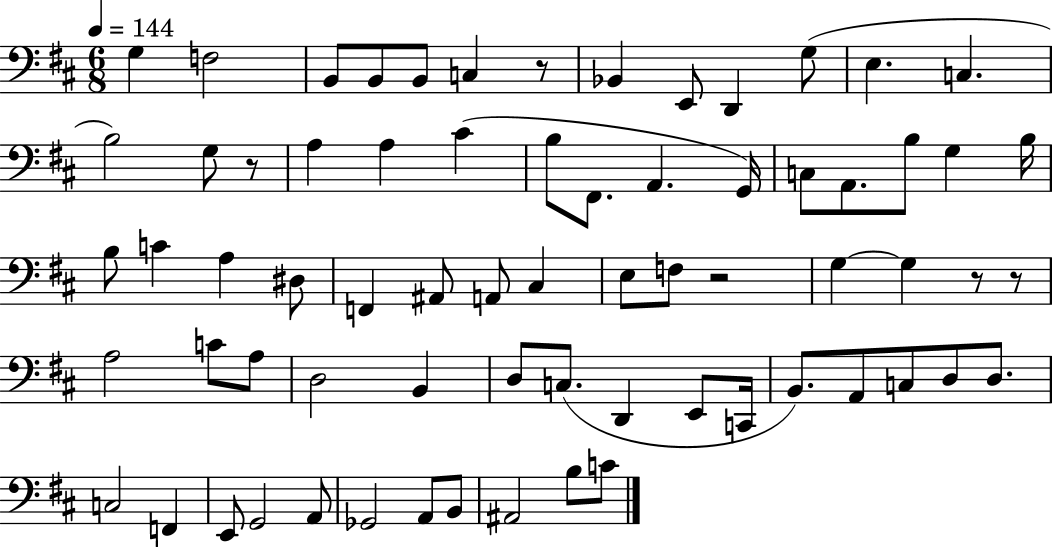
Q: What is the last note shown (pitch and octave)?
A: C4